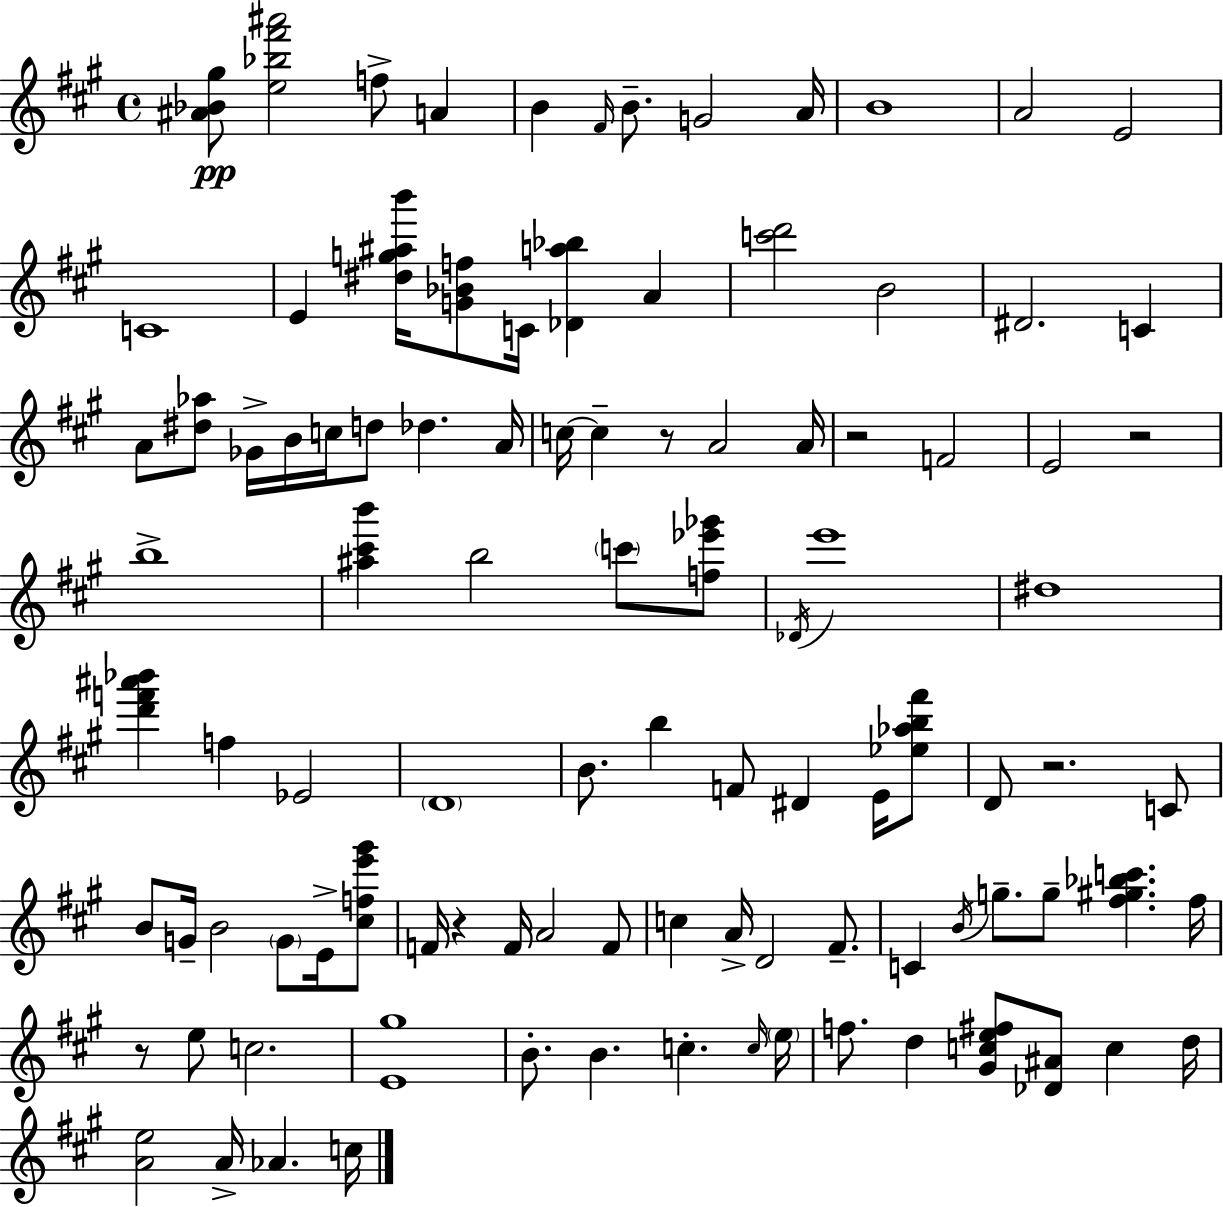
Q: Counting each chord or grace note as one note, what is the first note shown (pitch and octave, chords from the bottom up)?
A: [A#4,Bb4,G#5]